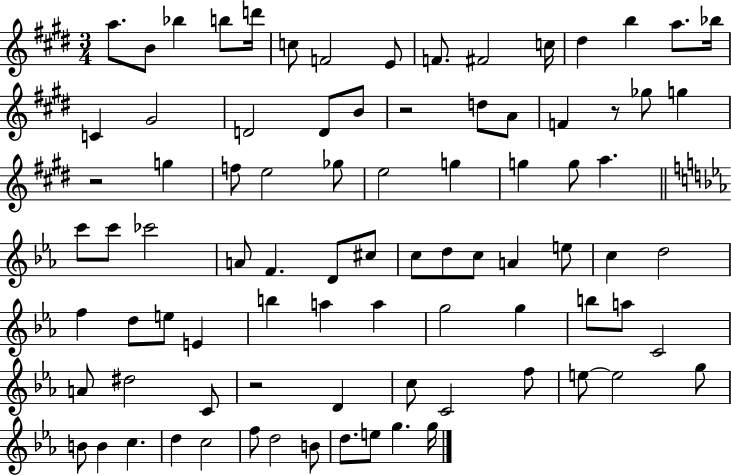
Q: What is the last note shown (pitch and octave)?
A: G5